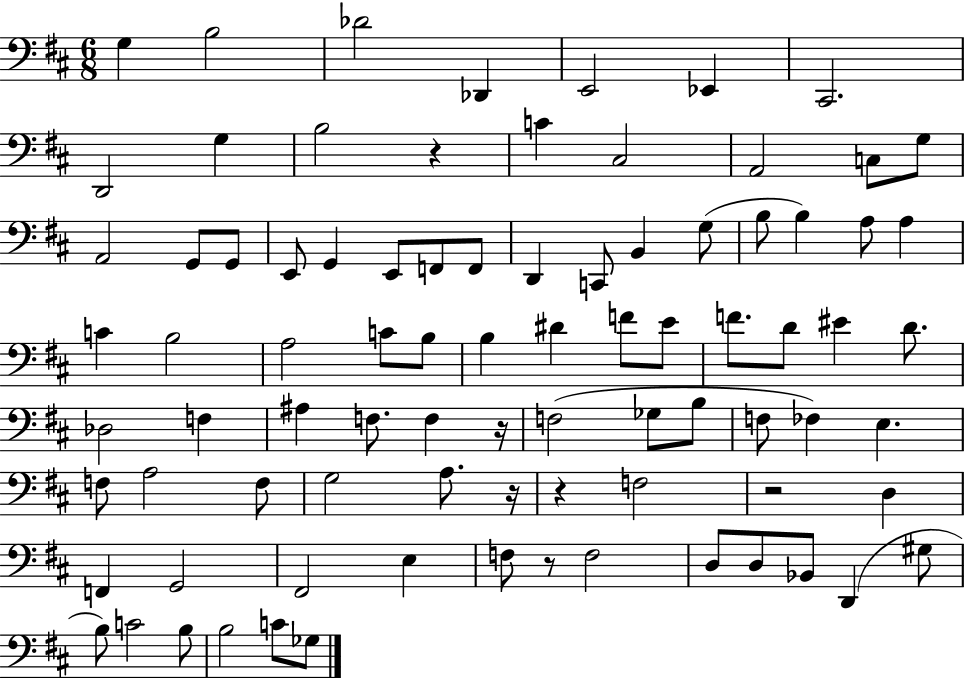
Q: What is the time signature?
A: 6/8